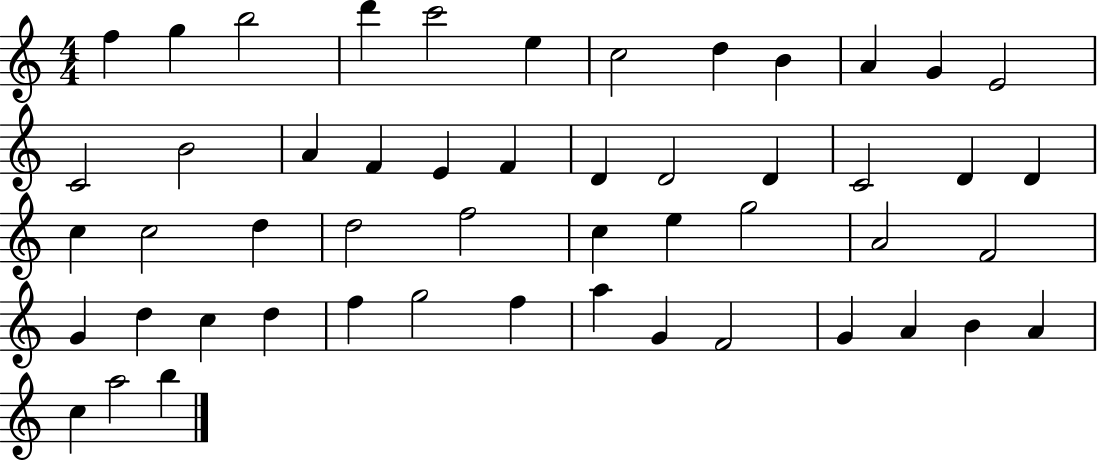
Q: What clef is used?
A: treble